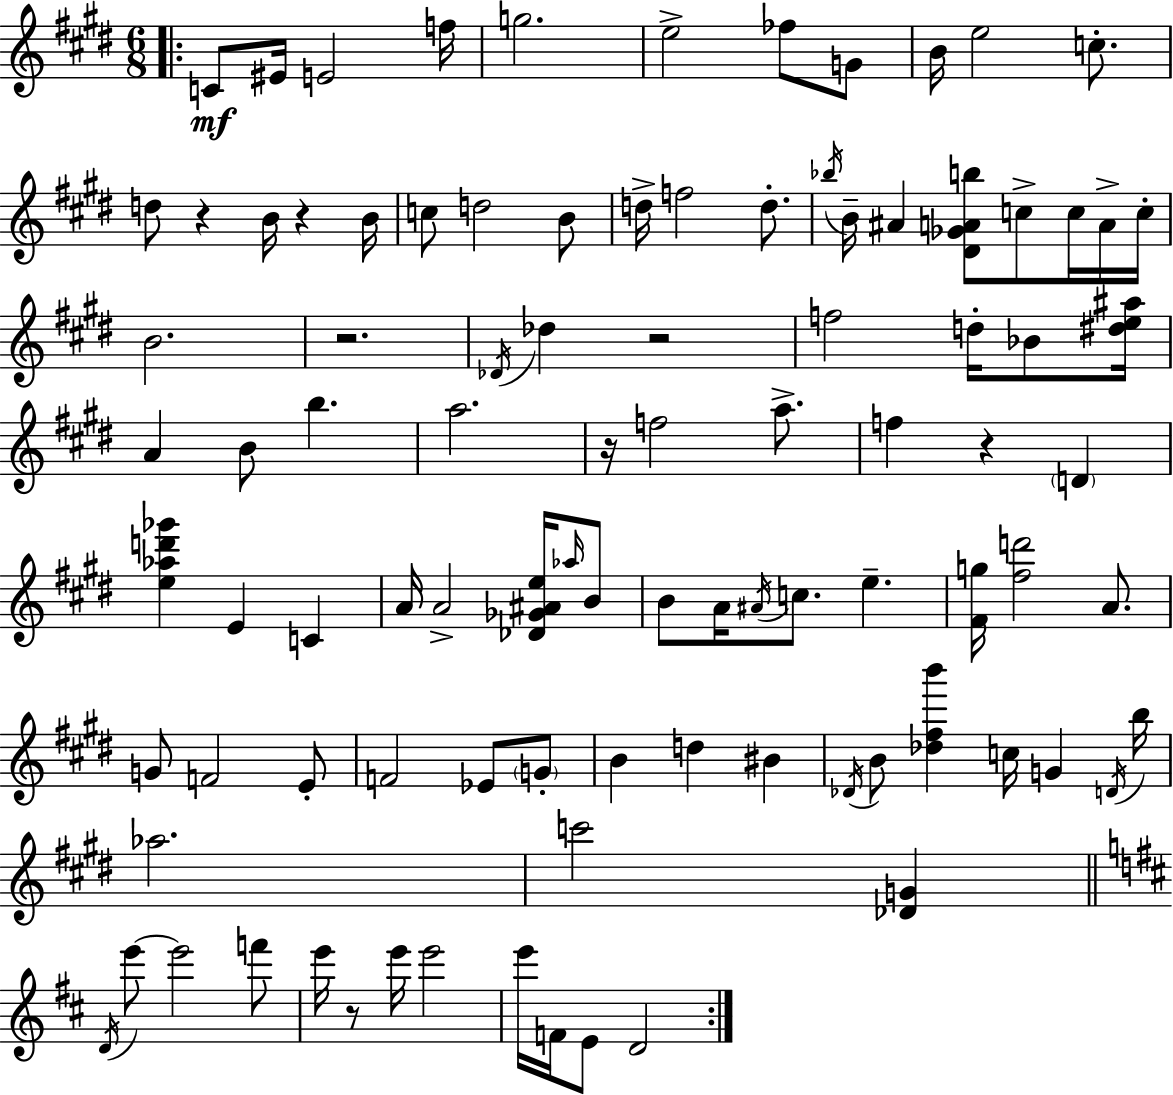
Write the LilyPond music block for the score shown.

{
  \clef treble
  \numericTimeSignature
  \time 6/8
  \key e \major
  \repeat volta 2 { \bar ".|:" c'8\mf eis'16 e'2 f''16 | g''2. | e''2-> fes''8 g'8 | b'16 e''2 c''8.-. | \break d''8 r4 b'16 r4 b'16 | c''8 d''2 b'8 | d''16-> f''2 d''8.-. | \acciaccatura { bes''16 } b'16-- ais'4 <dis' ges' a' b''>8 c''8-> c''16 a'16-> c''16-. | \break b'2. | r2. | \acciaccatura { des'16 } des''4 r2 | f''2 d''16-. bes'8 <dis'' e'' ais''>16 | \break a'4 b'8 b''4. | a''2. | r16 f''2 a''8.-> | f''4 r4 \parenthesize d'4 | \break <e'' aes'' d''' ges'''>4 e'4 c'4 | a'16 a'2-> <des' ges' ais' e''>16 \grace { aes''16 } b'8 | b'8 a'16 \acciaccatura { ais'16 } c''8. e''4.-- | <fis' g''>16 <fis'' d'''>2 a'8. | \break g'8 f'2 e'8-. | f'2 ees'8 \parenthesize g'8-. | b'4 d''4 bis'4 | \acciaccatura { des'16 } b'8 <des'' fis'' b'''>4 c''16 g'4 \acciaccatura { d'16 } b''16 | \break aes''2. | c'''2 <des' g'>4 | \bar "||" \break \key b \minor \acciaccatura { d'16 } e'''8~ e'''2 f'''8 | e'''16 r8 e'''16 e'''2 | e'''16 f'16 e'8 d'2 | }
}